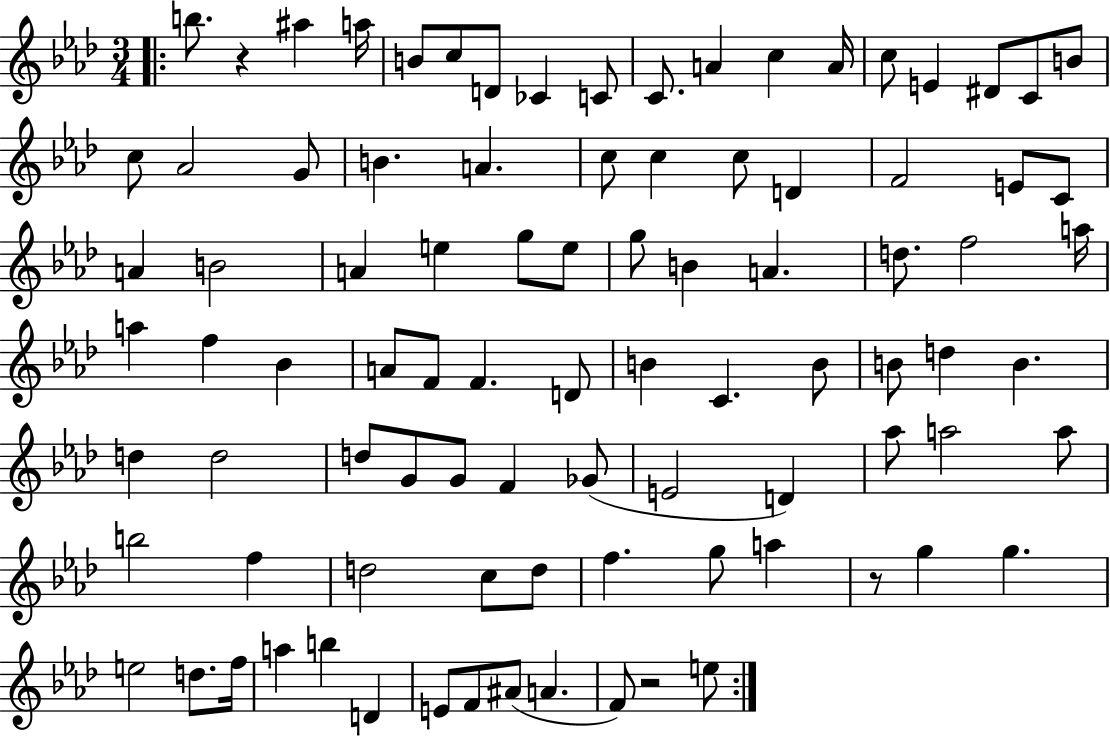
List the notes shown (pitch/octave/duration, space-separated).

B5/e. R/q A#5/q A5/s B4/e C5/e D4/e Cb4/q C4/e C4/e. A4/q C5/q A4/s C5/e E4/q D#4/e C4/e B4/e C5/e Ab4/h G4/e B4/q. A4/q. C5/e C5/q C5/e D4/q F4/h E4/e C4/e A4/q B4/h A4/q E5/q G5/e E5/e G5/e B4/q A4/q. D5/e. F5/h A5/s A5/q F5/q Bb4/q A4/e F4/e F4/q. D4/e B4/q C4/q. B4/e B4/e D5/q B4/q. D5/q D5/h D5/e G4/e G4/e F4/q Gb4/e E4/h D4/q Ab5/e A5/h A5/e B5/h F5/q D5/h C5/e D5/e F5/q. G5/e A5/q R/e G5/q G5/q. E5/h D5/e. F5/s A5/q B5/q D4/q E4/e F4/e A#4/e A4/q. F4/e R/h E5/e